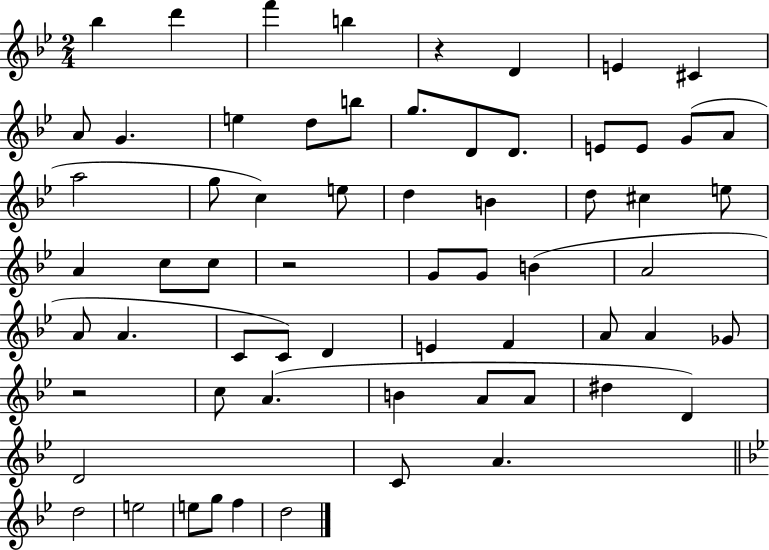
{
  \clef treble
  \numericTimeSignature
  \time 2/4
  \key bes \major
  bes''4 d'''4 | f'''4 b''4 | r4 d'4 | e'4 cis'4 | \break a'8 g'4. | e''4 d''8 b''8 | g''8. d'8 d'8. | e'8 e'8 g'8( a'8 | \break a''2 | g''8 c''4) e''8 | d''4 b'4 | d''8 cis''4 e''8 | \break a'4 c''8 c''8 | r2 | g'8 g'8 b'4( | a'2 | \break a'8 a'4. | c'8 c'8) d'4 | e'4 f'4 | a'8 a'4 ges'8 | \break r2 | c''8 a'4.( | b'4 a'8 a'8 | dis''4 d'4) | \break d'2 | c'8 a'4. | \bar "||" \break \key g \minor d''2 | e''2 | e''8 g''8 f''4 | d''2 | \break \bar "|."
}